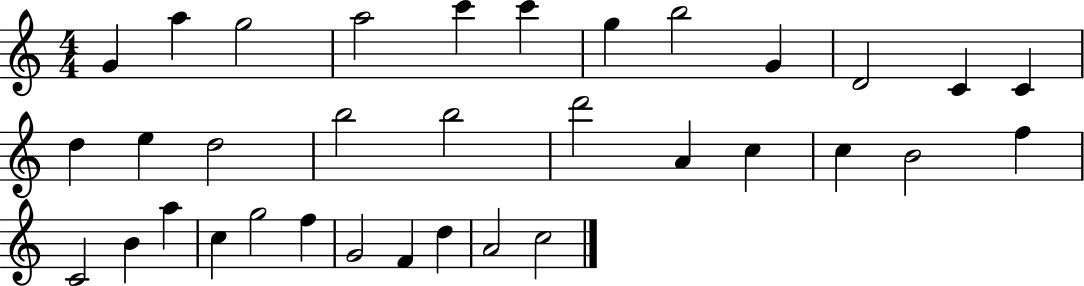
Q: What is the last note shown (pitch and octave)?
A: C5